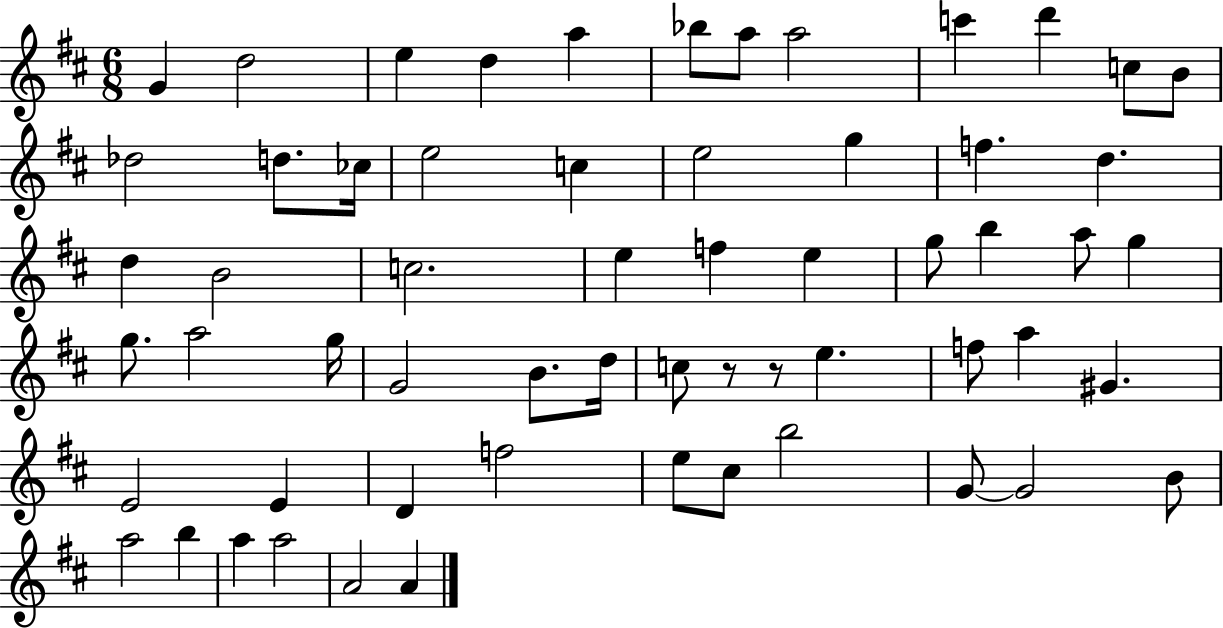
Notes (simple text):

G4/q D5/h E5/q D5/q A5/q Bb5/e A5/e A5/h C6/q D6/q C5/e B4/e Db5/h D5/e. Cb5/s E5/h C5/q E5/h G5/q F5/q. D5/q. D5/q B4/h C5/h. E5/q F5/q E5/q G5/e B5/q A5/e G5/q G5/e. A5/h G5/s G4/h B4/e. D5/s C5/e R/e R/e E5/q. F5/e A5/q G#4/q. E4/h E4/q D4/q F5/h E5/e C#5/e B5/h G4/e G4/h B4/e A5/h B5/q A5/q A5/h A4/h A4/q